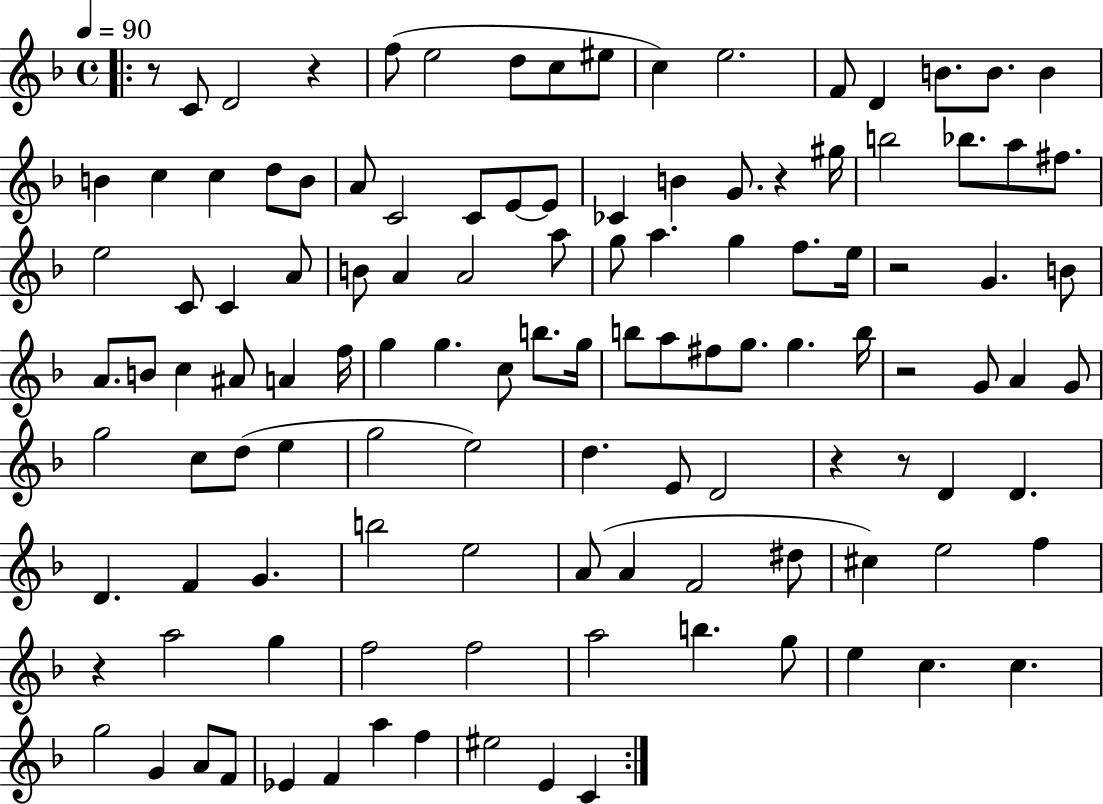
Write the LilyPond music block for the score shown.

{
  \clef treble
  \time 4/4
  \defaultTimeSignature
  \key f \major
  \tempo 4 = 90
  \repeat volta 2 { \bar ".|:" r8 c'8 d'2 r4 | f''8( e''2 d''8 c''8 eis''8 | c''4) e''2. | f'8 d'4 b'8. b'8. b'4 | \break b'4 c''4 c''4 d''8 b'8 | a'8 c'2 c'8 e'8~ e'8 | ces'4 b'4 g'8. r4 gis''16 | b''2 bes''8. a''8 fis''8. | \break e''2 c'8 c'4 a'8 | b'8 a'4 a'2 a''8 | g''8 a''4. g''4 f''8. e''16 | r2 g'4. b'8 | \break a'8. b'8 c''4 ais'8 a'4 f''16 | g''4 g''4. c''8 b''8. g''16 | b''8 a''8 fis''8 g''8. g''4. b''16 | r2 g'8 a'4 g'8 | \break g''2 c''8 d''8( e''4 | g''2 e''2) | d''4. e'8 d'2 | r4 r8 d'4 d'4. | \break d'4. f'4 g'4. | b''2 e''2 | a'8( a'4 f'2 dis''8 | cis''4) e''2 f''4 | \break r4 a''2 g''4 | f''2 f''2 | a''2 b''4. g''8 | e''4 c''4. c''4. | \break g''2 g'4 a'8 f'8 | ees'4 f'4 a''4 f''4 | eis''2 e'4 c'4 | }
}